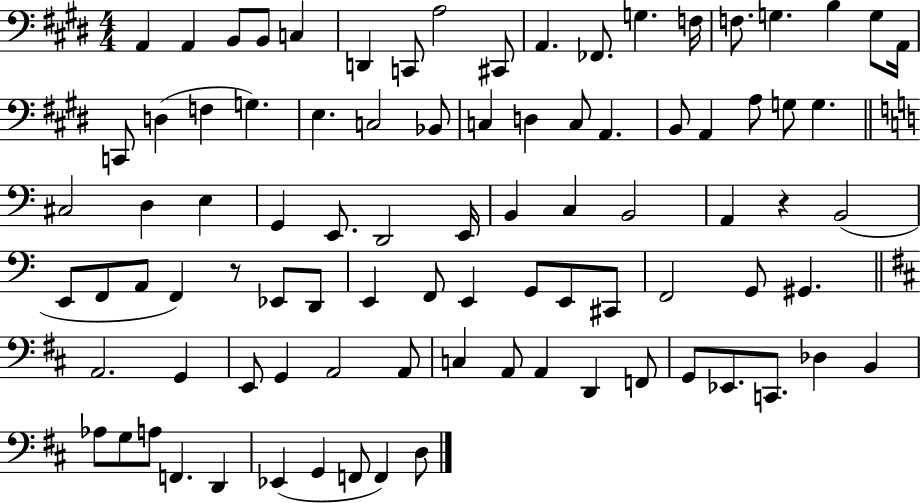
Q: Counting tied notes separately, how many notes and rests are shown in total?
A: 89